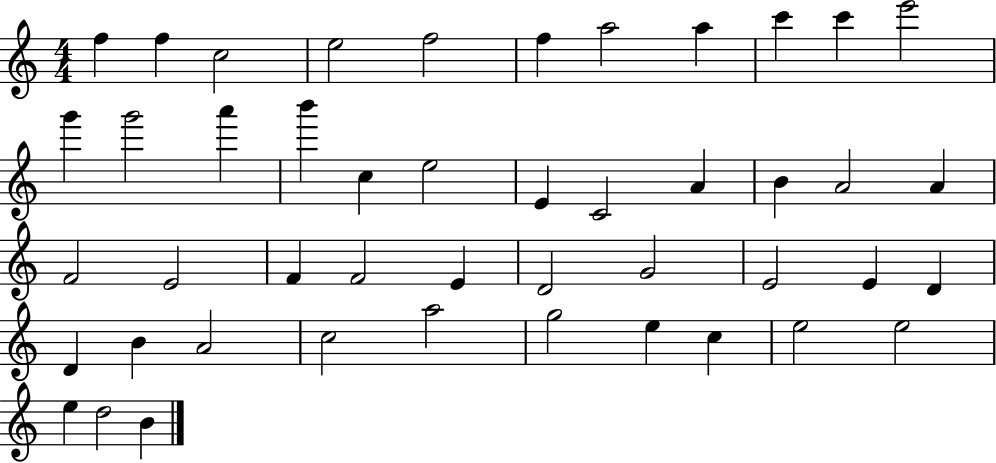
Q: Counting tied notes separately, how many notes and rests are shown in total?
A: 46